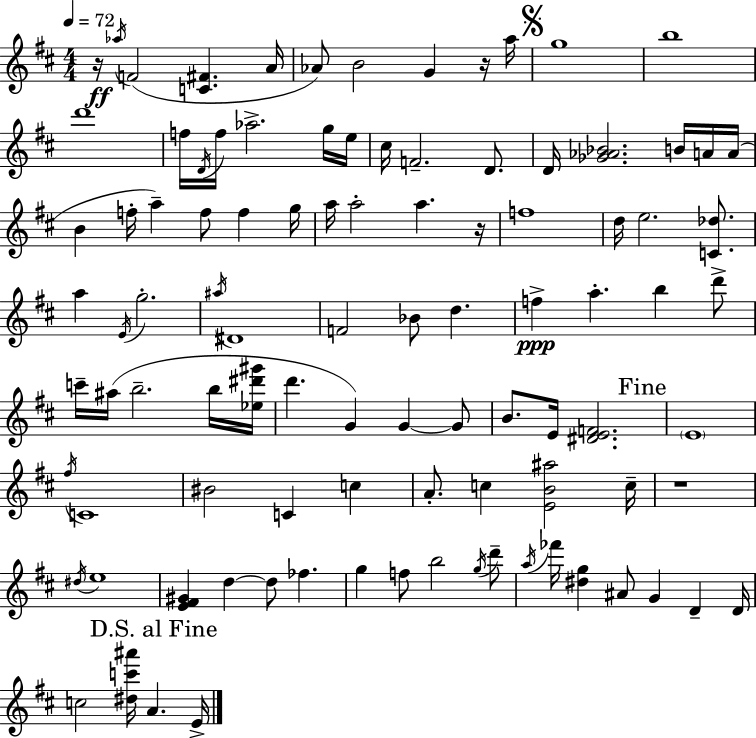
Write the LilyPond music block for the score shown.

{
  \clef treble
  \numericTimeSignature
  \time 4/4
  \key d \major
  \tempo 4 = 72
  r16\ff \acciaccatura { aes''16 }( f'2 <c' fis'>4. a'16 | aes'8) b'2 g'4 r16 a''16 | \mark \markup { \musicglyph "scripts.segno" } g''1 | b''1 | \break d'''1 | f''16 \acciaccatura { d'16 } f''16 aes''2.-> g''16 e''16 | cis''16 f'2.-- d'8. | d'16 <ges' aes' bes'>2. b'16 a'16 a'16( | \break b'4 f''16-. a''4--) f''8 f''4 g''16 | a''16 a''2-. a''4. r16 | f''1 | d''16 e''2. <c' des''>8. | \break a''4 \acciaccatura { e'16 } g''2.-. | \acciaccatura { ais''16 } dis'1 | f'2 bes'8 d''4. | f''4->\ppp a''4.-. b''4 d'''8-> | \break c'''16-- ais''16( b''2.-- b''16 <ees'' dis''' gis'''>16 | d'''4. g'4) g'4~ g'8 | b'8. e'16 <dis' e' f'>2. | \once \override Score.RehearsalMark.break-visibility = #begin-of-line-invisible \once \override Score.RehearsalMark.self-alignment-X = #RIGHT \mark "Fine" \parenthesize e'1 | \break \acciaccatura { fis''16 } c'1 | bis'2 c'4 c''4 | a'8.-. c''4 <e' b' ais''>2 c''16-- | r1 | \break \acciaccatura { dis''16 } e''1 | <e' fis' gis'>4 d''4~ d''8 fes''4. | g''4 f''8 b''2 \acciaccatura { g''16 } d'''8-- | \acciaccatura { a''16 } fes'''16 <dis'' g''>4 ais'8 g'4 d'4-- d'16 | \break c''2 <dis'' c''' ais'''>16 a'4. e'16-> | \once \override Score.RehearsalMark.break-visibility = #begin-of-line-invisible \once \override Score.RehearsalMark.self-alignment-X = #RIGHT \mark "D.S. al Fine" \bar "|."
}